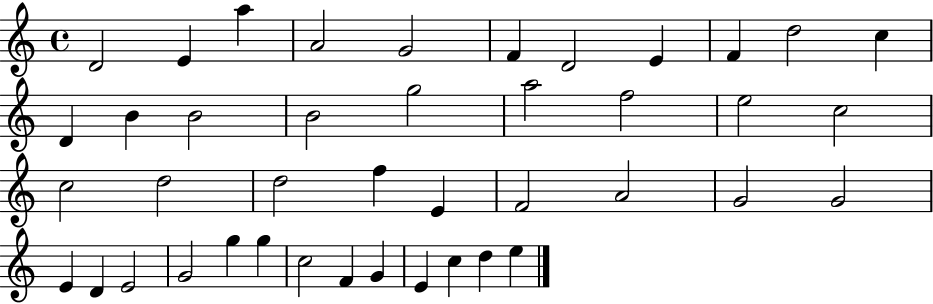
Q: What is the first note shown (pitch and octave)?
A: D4